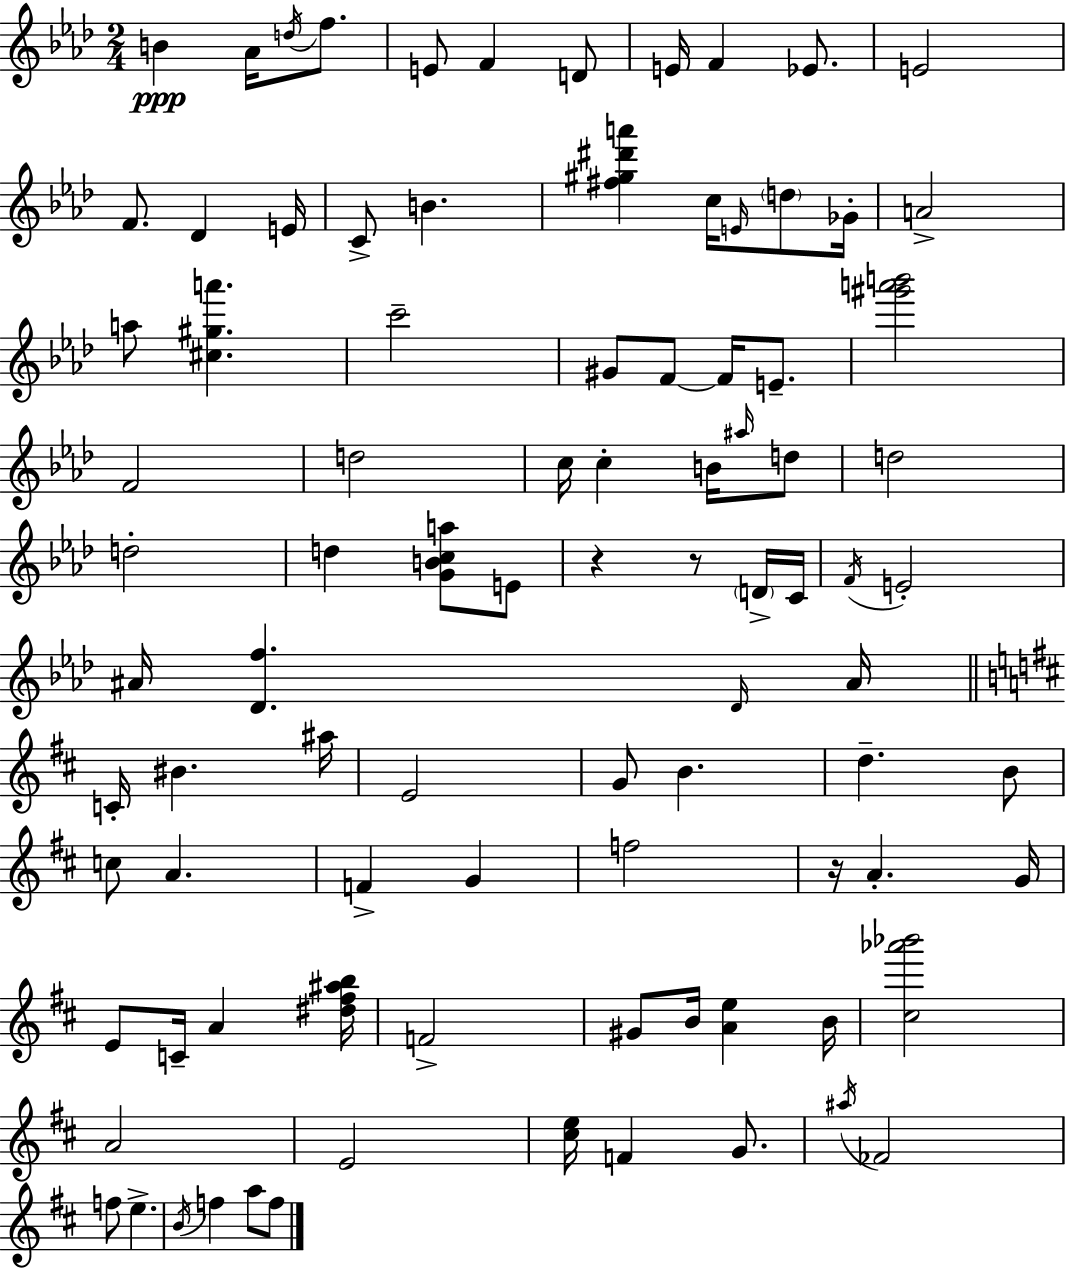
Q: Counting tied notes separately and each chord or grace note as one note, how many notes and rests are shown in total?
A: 91